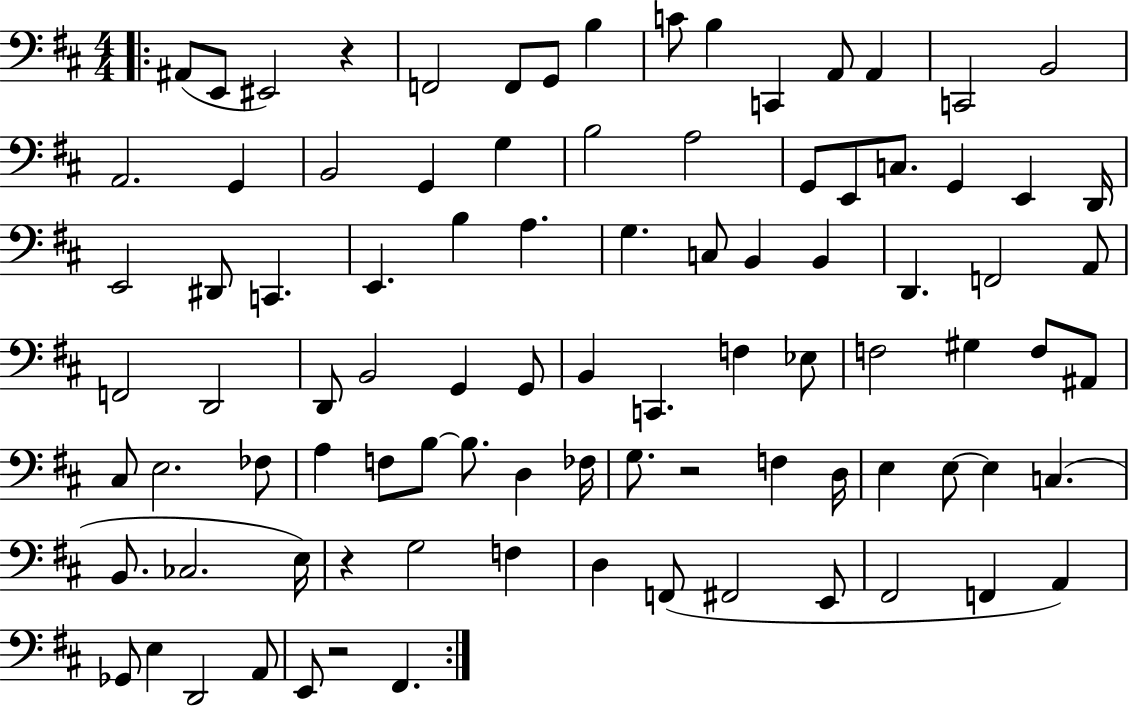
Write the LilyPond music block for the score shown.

{
  \clef bass
  \numericTimeSignature
  \time 4/4
  \key d \major
  \repeat volta 2 { \bar ".|:" ais,8( e,8 eis,2) r4 | f,2 f,8 g,8 b4 | c'8 b4 c,4 a,8 a,4 | c,2 b,2 | \break a,2. g,4 | b,2 g,4 g4 | b2 a2 | g,8 e,8 c8. g,4 e,4 d,16 | \break e,2 dis,8 c,4. | e,4. b4 a4. | g4. c8 b,4 b,4 | d,4. f,2 a,8 | \break f,2 d,2 | d,8 b,2 g,4 g,8 | b,4 c,4. f4 ees8 | f2 gis4 f8 ais,8 | \break cis8 e2. fes8 | a4 f8 b8~ b8. d4 fes16 | g8. r2 f4 d16 | e4 e8~ e4 c4.( | \break b,8. ces2. e16) | r4 g2 f4 | d4 f,8( fis,2 e,8 | fis,2 f,4 a,4) | \break ges,8 e4 d,2 a,8 | e,8 r2 fis,4. | }
}